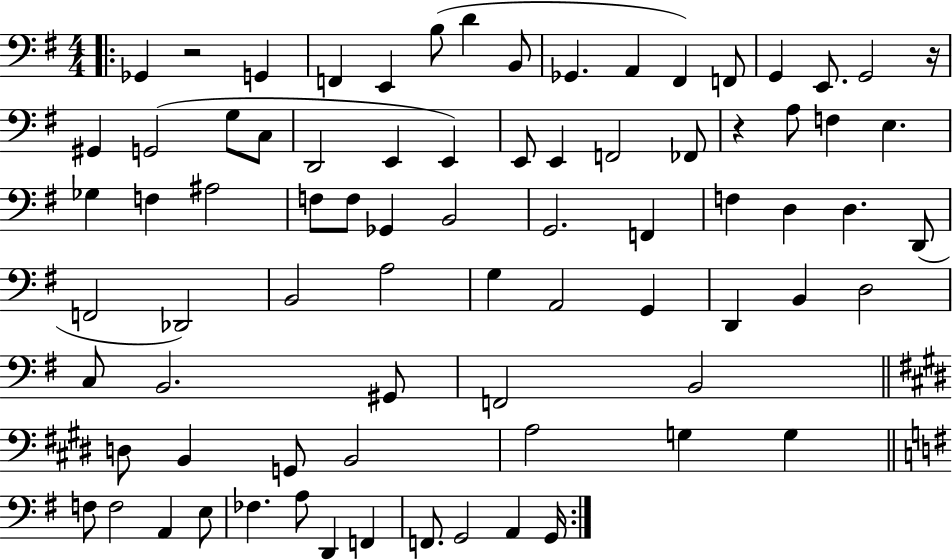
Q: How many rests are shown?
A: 3